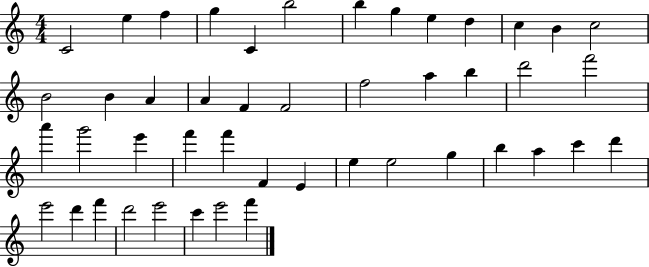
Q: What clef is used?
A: treble